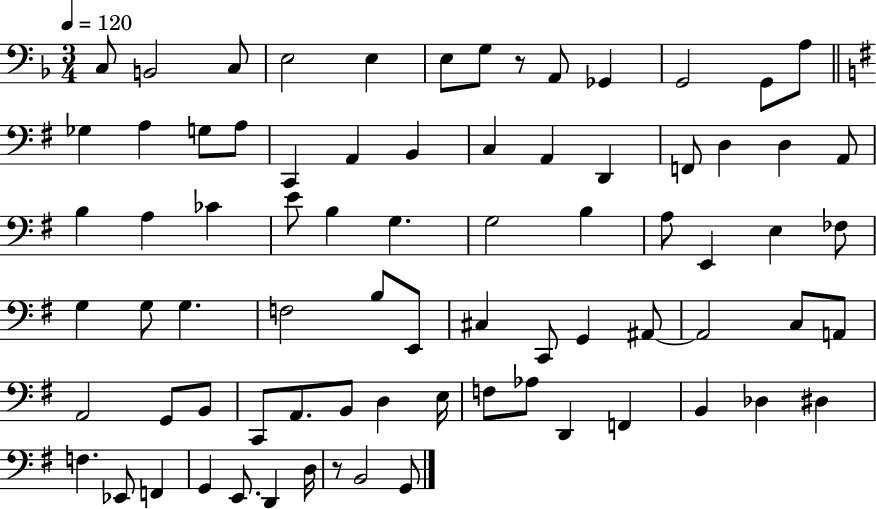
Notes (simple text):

C3/e B2/h C3/e E3/h E3/q E3/e G3/e R/e A2/e Gb2/q G2/h G2/e A3/e Gb3/q A3/q G3/e A3/e C2/q A2/q B2/q C3/q A2/q D2/q F2/e D3/q D3/q A2/e B3/q A3/q Cb4/q E4/e B3/q G3/q. G3/h B3/q A3/e E2/q E3/q Fb3/e G3/q G3/e G3/q. F3/h B3/e E2/e C#3/q C2/e G2/q A#2/e A#2/h C3/e A2/e A2/h G2/e B2/e C2/e A2/e. B2/e D3/q E3/s F3/e Ab3/e D2/q F2/q B2/q Db3/q D#3/q F3/q. Eb2/e F2/q G2/q E2/e. D2/q D3/s R/e B2/h G2/e